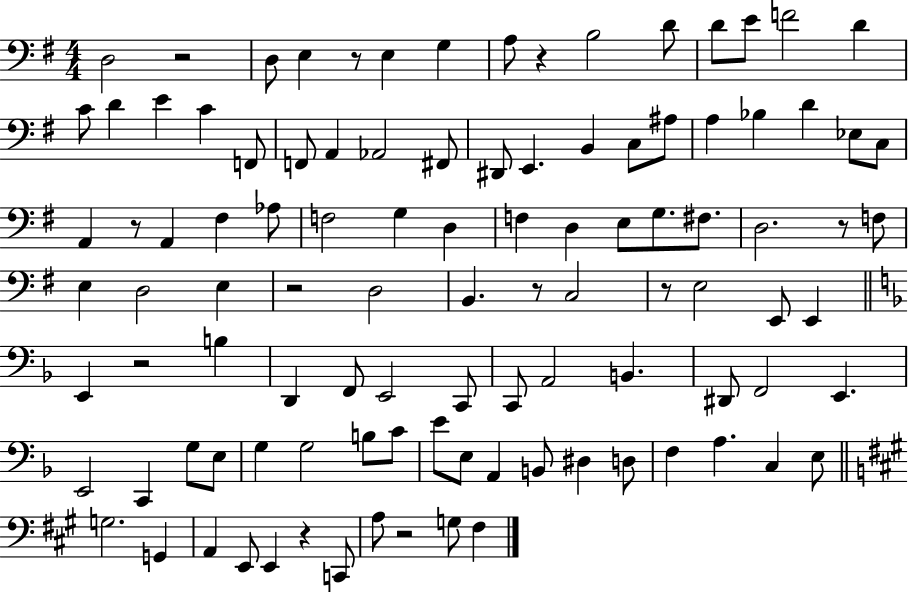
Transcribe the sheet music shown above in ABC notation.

X:1
T:
M:4/4
L:1/8
K:G clef=bass
D,4 z4 | D, E,2 z E,2 G,2 | A, z2 B,4 D | D E =F4 D2 |
C D2 E2 C2 =F,, | =F,, A,,2 _A,,4 ^F,, | ^D,, E,,3 B,,2 C, ^A, | A,2 _B,2 D2 _E, C, |
A,,2 z A,,2 F,2 _A, | =F,4 G,2 D,2 | =F,2 D,2 E, G,3/2 ^F,3/2 | D,6 z =F, |
E,2 D,4 E,2 | z4 D,4 | B,,3 z C,4 | z E,4 E,, E,,2 ||
K:F clef=bass
E,,2 z4 =B,2 | D,,2 F,, E,,4 C,, | C,, A,,4 =B,,3 | ^D,, F,,4 E,,3 |
E,,4 C,,2 G, E, | G,2 G,4 =B, C | E E, A,,2 =B,, ^D,2 =D, | F,2 A,3 C,2 E, ||
K:A clef=bass
=G,6 =G,,2 | A,,2 E,, E,,2 z2 =C,, | A, z4 =G, F,2 |]